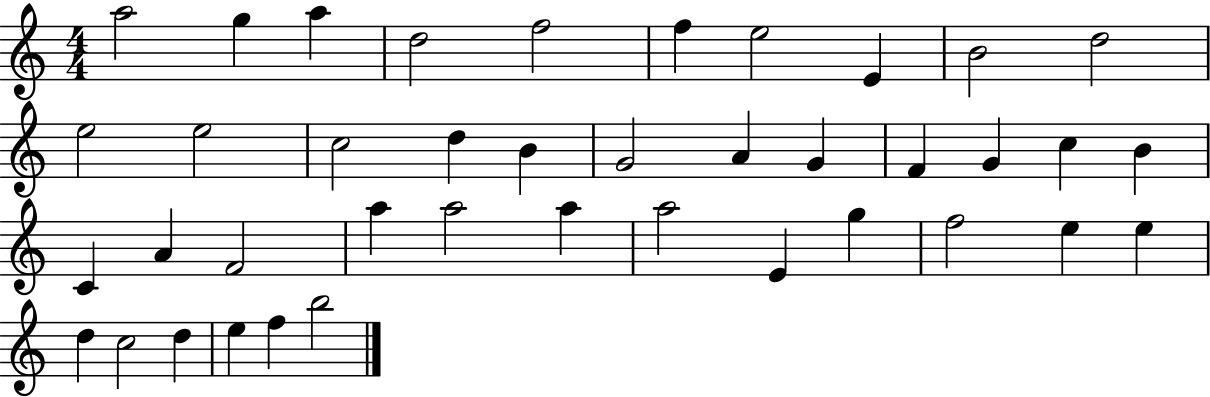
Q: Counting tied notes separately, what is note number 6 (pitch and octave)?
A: F5